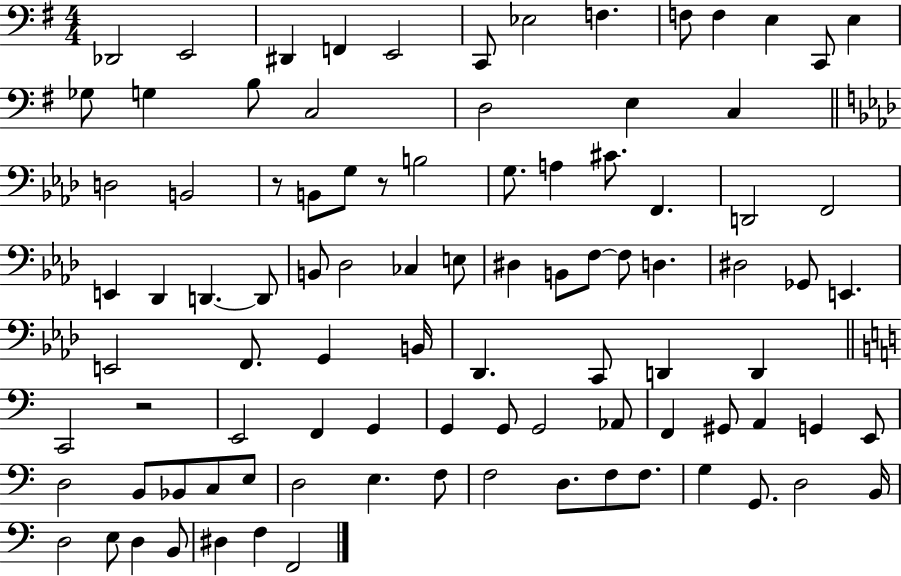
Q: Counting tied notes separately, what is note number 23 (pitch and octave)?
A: B2